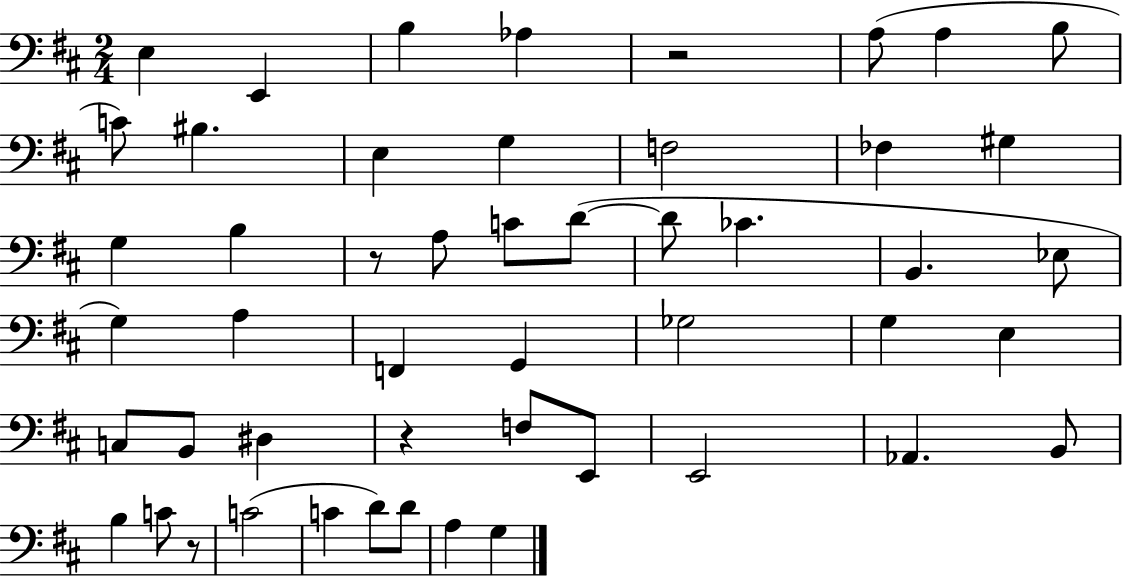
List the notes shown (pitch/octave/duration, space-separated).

E3/q E2/q B3/q Ab3/q R/h A3/e A3/q B3/e C4/e B#3/q. E3/q G3/q F3/h Fb3/q G#3/q G3/q B3/q R/e A3/e C4/e D4/e D4/e Cb4/q. B2/q. Eb3/e G3/q A3/q F2/q G2/q Gb3/h G3/q E3/q C3/e B2/e D#3/q R/q F3/e E2/e E2/h Ab2/q. B2/e B3/q C4/e R/e C4/h C4/q D4/e D4/e A3/q G3/q